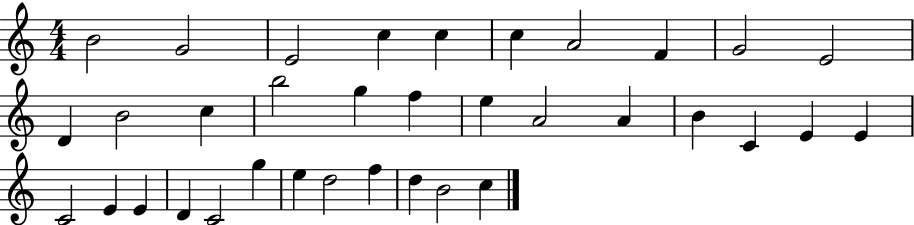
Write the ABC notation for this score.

X:1
T:
M:4/4
L:1/8
K:C
B4 G4 | E4 c2 c2 | c2 A4 F2 | G4 E4 |
D2 B4 c2 | b4 g2 f2 | e2 A4 A2 | B2 C2 E2 E2 |
C4 E2 E2 | D2 C4 g2 | e2 d4 f2 | d2 B4 c2 |]